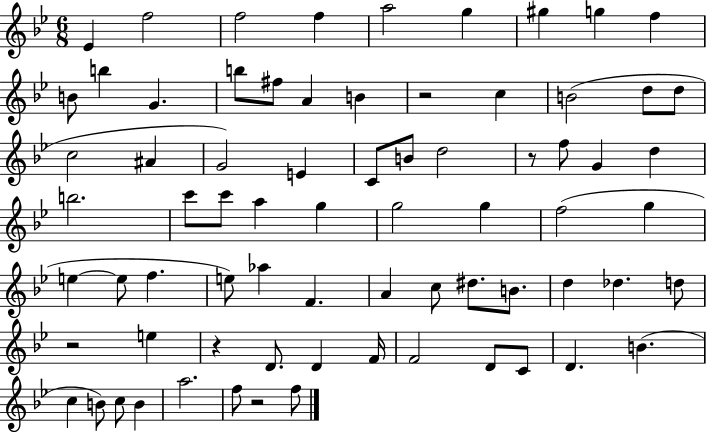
X:1
T:
M:6/8
L:1/8
K:Bb
E2 f4 | f4 f2 | a4 g2 | ^g2 =g2 f2 |
=B =b2 G3 | =b ^f A2 =B2 | z4 c2 | (=B4 d d |
c4 ^A2 | G4) =E2 | C =B d4 | z f G2 d2 |
=b6 | c' c' a2 g2 | g4 g2 | (f4 g2 |
=e2- =e f3 | =e) _a2 F3 | A2 c ^d3/2 =B3/2 | d2 _d3 =d |
z4 =e2 | z2 D3/2 D2 F/2 | F4 D C | D3 (=B3 |
c2 =B) c =B2 | a6 | f z4 f |]